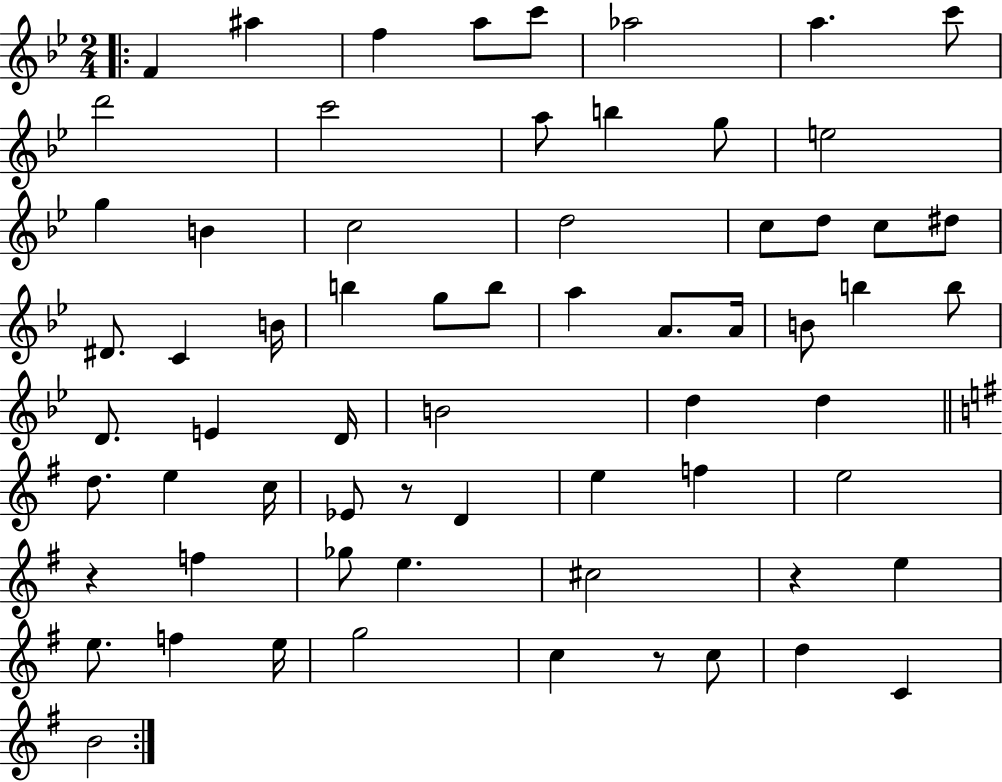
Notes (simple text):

F4/q A#5/q F5/q A5/e C6/e Ab5/h A5/q. C6/e D6/h C6/h A5/e B5/q G5/e E5/h G5/q B4/q C5/h D5/h C5/e D5/e C5/e D#5/e D#4/e. C4/q B4/s B5/q G5/e B5/e A5/q A4/e. A4/s B4/e B5/q B5/e D4/e. E4/q D4/s B4/h D5/q D5/q D5/e. E5/q C5/s Eb4/e R/e D4/q E5/q F5/q E5/h R/q F5/q Gb5/e E5/q. C#5/h R/q E5/q E5/e. F5/q E5/s G5/h C5/q R/e C5/e D5/q C4/q B4/h